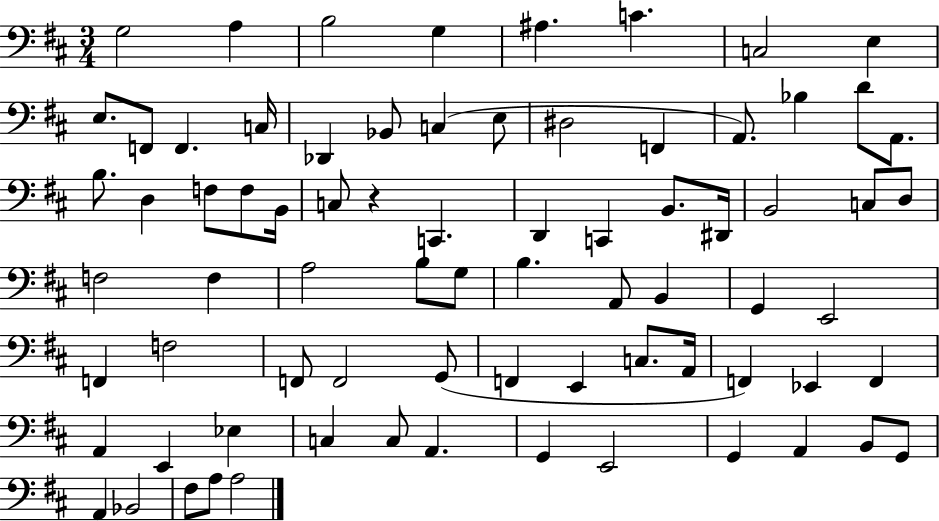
G3/h A3/q B3/h G3/q A#3/q. C4/q. C3/h E3/q E3/e. F2/e F2/q. C3/s Db2/q Bb2/e C3/q E3/e D#3/h F2/q A2/e. Bb3/q D4/e A2/e. B3/e. D3/q F3/e F3/e B2/s C3/e R/q C2/q. D2/q C2/q B2/e. D#2/s B2/h C3/e D3/e F3/h F3/q A3/h B3/e G3/e B3/q. A2/e B2/q G2/q E2/h F2/q F3/h F2/e F2/h G2/e F2/q E2/q C3/e. A2/s F2/q Eb2/q F2/q A2/q E2/q Eb3/q C3/q C3/e A2/q. G2/q E2/h G2/q A2/q B2/e G2/e A2/q Bb2/h F#3/e A3/e A3/h